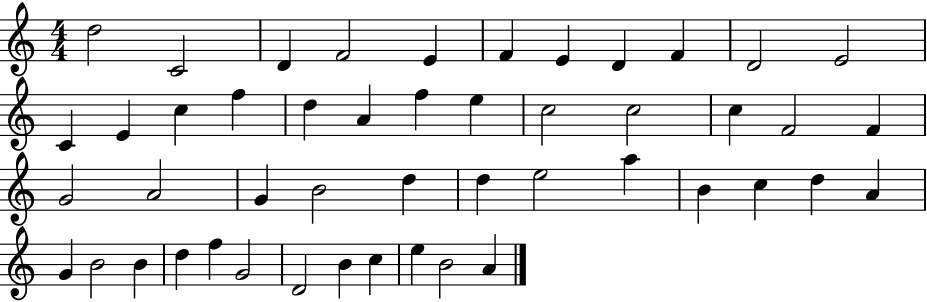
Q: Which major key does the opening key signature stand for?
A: C major